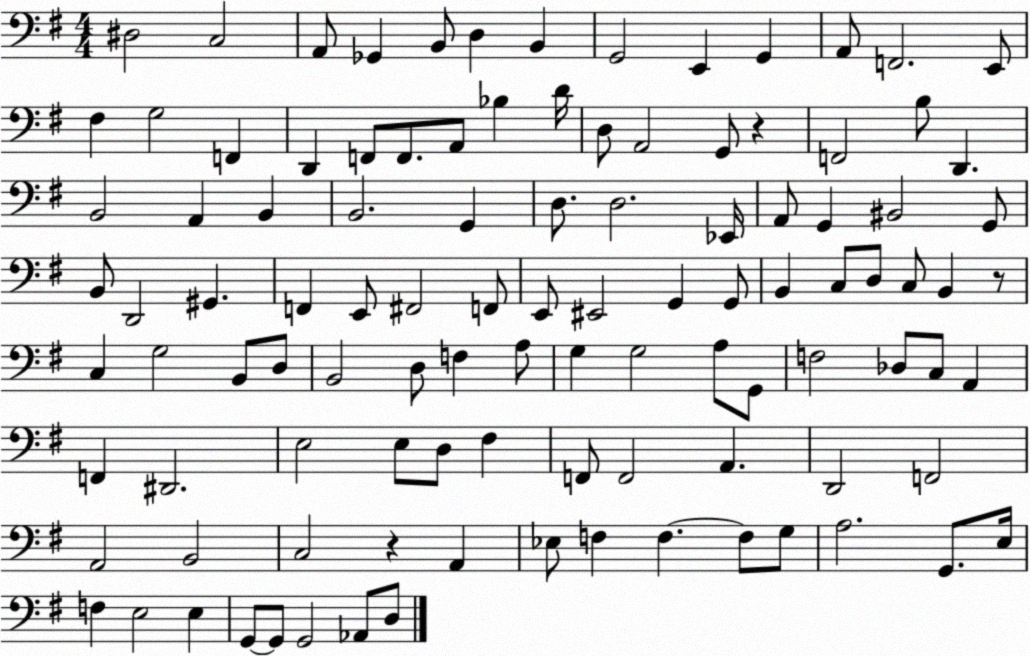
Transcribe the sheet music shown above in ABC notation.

X:1
T:
M:4/4
L:1/8
K:G clef=bass
^D,4 C,4 | A,, _G,,2 B,, D,2 B,,2 | G,,4 E,,2 G,,2 | A,, =F,,6 E,, |
F,2 G,4 =F,,2 | D,,2 =F,, =F,,3/2 A,, _B,2 D/2 | D, A,,4 G,, z2 | =F,,4 B, D,,3 |
B,,4 A,,2 B,,2 | B,,6 G,,2 | D,3/2 D,6 _E,,/2 | A,, G,,2 ^B,,4 G,, |
B,, D,,4 ^G,,3 | =F,,2 E,, ^F,,4 =F,, | E,, ^E,,4 G,,2 G,, | B,,2 C, D, C, B,,2 z |
C,2 G,4 B,, D, | B,,4 D, =F,2 A, | G,2 G,4 A, G,, | =F,4 _D, C, A,,2 |
=F,,2 ^D,,6 | E,4 E, D, F,2 | =F,, =F,,4 A,,3 | D,,4 =F,,4 |
A,,4 B,,4 | C,4 z2 A,,2 | _E, =F,2 =F,3- =F, G, | A,6 G,,3/2 E,/2 |
=F,2 E,4 E,2 | G,,- G,, G,,4 _A,, D, |]